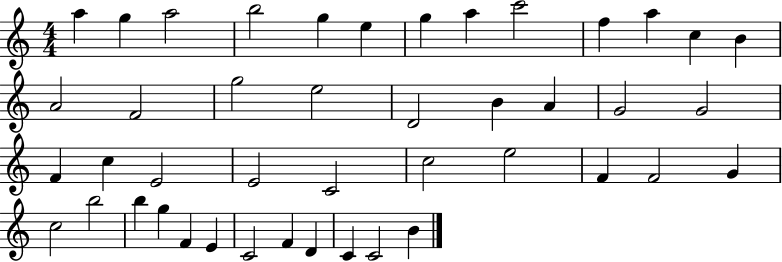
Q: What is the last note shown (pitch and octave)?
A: B4